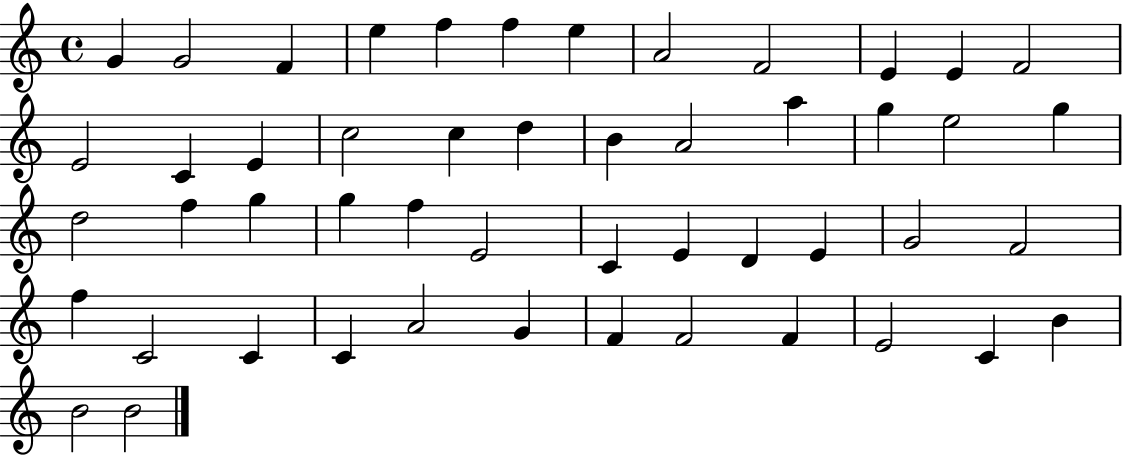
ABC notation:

X:1
T:
M:C
L:1/8
K:C
G2 G4 F2 | e2 f2 f2 e2 | A4 F4 | E2 E2 F4 |
E4 C2 E2 | c4 c2 d2 | B2 A4 a2 | g2 e4 g2 |
d4 f2 g2 | g2 f2 E4 | C2 E2 D2 E2 | G4 F4 |
f2 C4 C2 | C2 A4 G2 | F2 F4 F2 | E4 C2 B2 |
B4 B4 |]